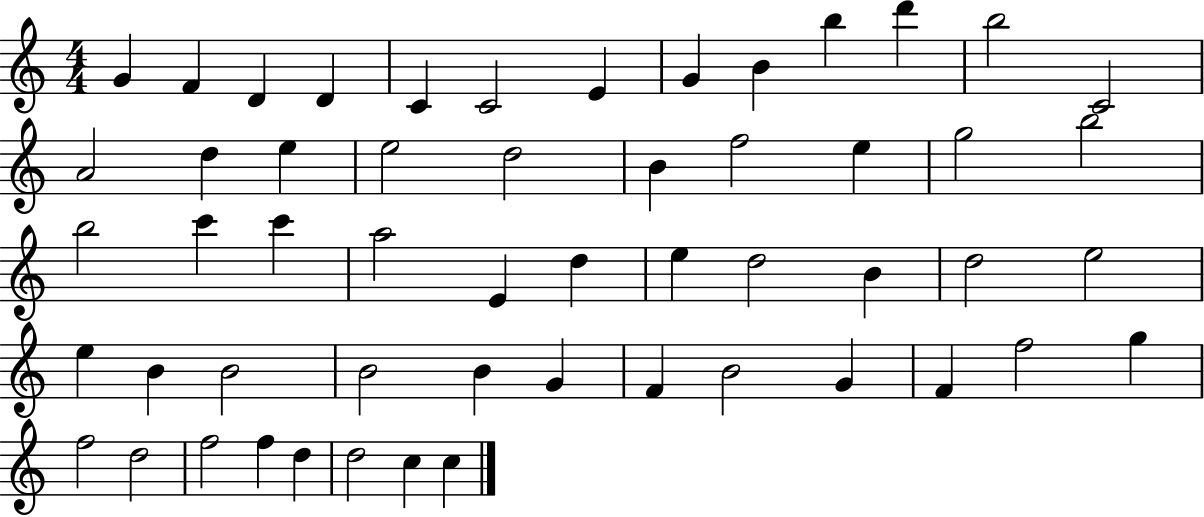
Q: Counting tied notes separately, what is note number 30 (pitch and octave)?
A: E5